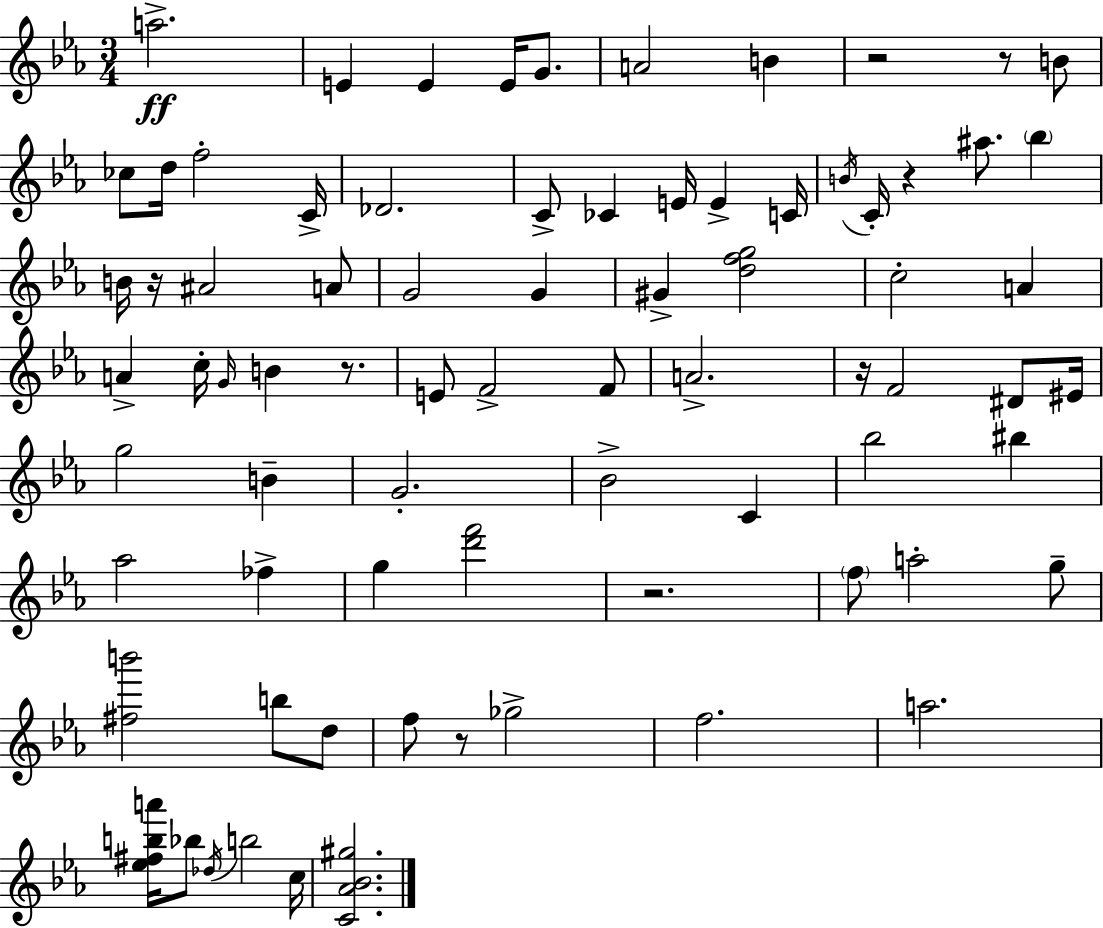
{
  \clef treble
  \numericTimeSignature
  \time 3/4
  \key ees \major
  a''2.->\ff | e'4 e'4 e'16 g'8. | a'2 b'4 | r2 r8 b'8 | \break ces''8 d''16 f''2-. c'16-> | des'2. | c'8-> ces'4 e'16 e'4-> c'16 | \acciaccatura { b'16 } c'16-. r4 ais''8. \parenthesize bes''4 | \break b'16 r16 ais'2 a'8 | g'2 g'4 | gis'4-> <d'' f'' g''>2 | c''2-. a'4 | \break a'4-> c''16-. \grace { g'16 } b'4 r8. | e'8 f'2-> f'8 | a'2.-> | r16 f'2 dis'8 eis'16 | \break g''2 b'4-- | g'2.-. | bes'2-> c'4 | bes''2 bis''4 | \break aes''2 fes''4-> | g''4 <d''' f'''>2 | r2. | \parenthesize f''8 a''2-. g''8-- | \break <fis'' b'''>2 b''8 d''8 | f''8 r8 ges''2-> | f''2. | a''2. | \break <ees'' fis'' b'' a'''>16 bes''8 \acciaccatura { des''16 } b''2 c''16 | <c' aes' bes' gis''>2. | \bar "|."
}